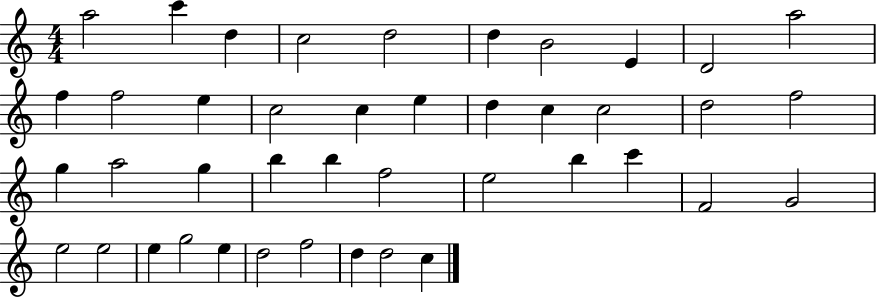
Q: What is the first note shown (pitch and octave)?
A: A5